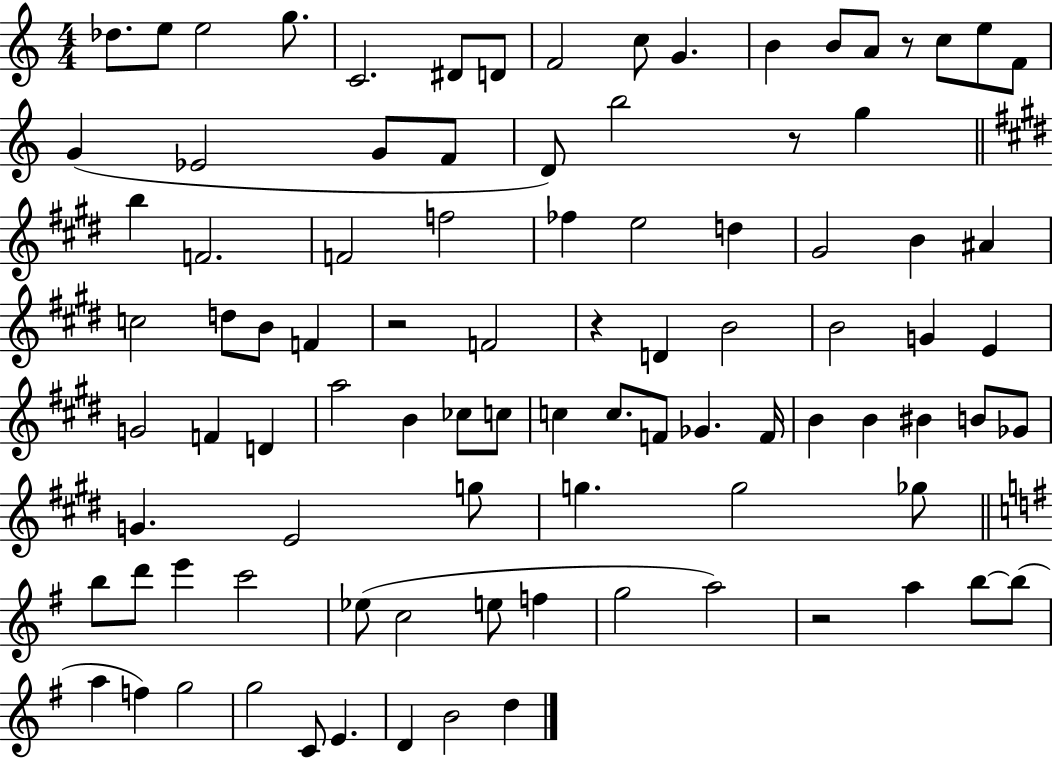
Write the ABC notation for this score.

X:1
T:
M:4/4
L:1/8
K:C
_d3/2 e e4 g3/2 | C6 ^D =D | F4 c G3 | B2 B A z c e F |
(G2 _E4 G F | D) b4 z g2 ||
K:E
b2 =F6 | =F4 =f4 | _f2 e4 =d2 | G4 B2 ^A2 |
=c4 =d B =F2 | z4 =F4 | z2 =D2 B4 | B4 =G2 E2 |
=G4 =F2 =D2 | a4 B2 _c =c | =c2 =c3/2 =F _G3 =F/2 | B2 B2 ^B2 =B _G |
=G3 E4 =g | =g3 =g4 _g ||
K:G
b d' e'2 c'4 | (_e c4 =e =f2 | g4 a4) | z4 a2 b- (b |
a2 =f2) g4 | g4 C E3 | D2 B4 d2 |]